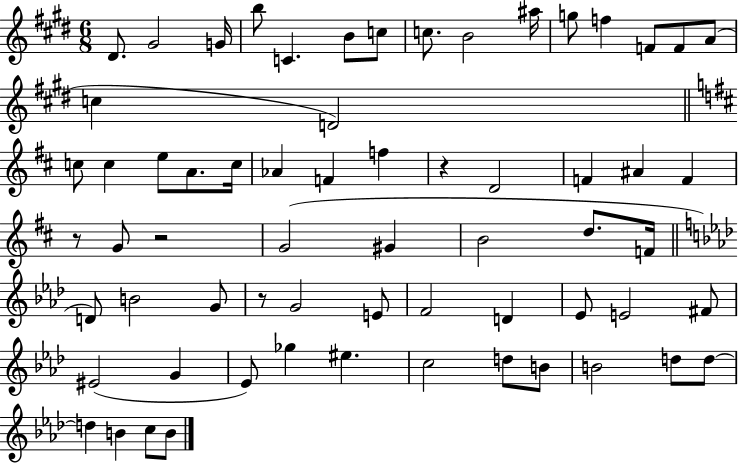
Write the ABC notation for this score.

X:1
T:
M:6/8
L:1/8
K:E
D3/2 G4 =G/2 | b =C3 B =c | =c3/2 B4 ^a/2 | =g =f2 =F =F (A |
=c2 =D4) ||
K:D
=c =c2 e A3/2 =c/2 | _A2 =F2 =f2 | z2 D4 | =F2 ^A2 =F2 |
z G z4 | (G4 ^G2 | B4 d3/2 =F/2 ||
K:Ab
=D) =B4 G | z G4 =E | F4 =D2 | E =E4 ^F |
(^E4 G2 | E) _g2 ^e3 | c4 =d =B | =B4 =d =d- |
=d2 =B2 c =B |]